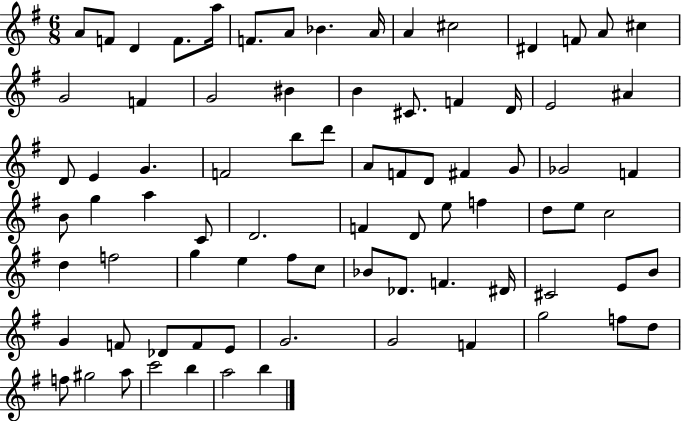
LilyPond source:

{
  \clef treble
  \numericTimeSignature
  \time 6/8
  \key g \major
  a'8 f'8 d'4 f'8. a''16 | f'8. a'8 bes'4. a'16 | a'4 cis''2 | dis'4 f'8 a'8 cis''4 | \break g'2 f'4 | g'2 bis'4 | b'4 cis'8. f'4 d'16 | e'2 ais'4 | \break d'8 e'4 g'4. | f'2 b''8 d'''8 | a'8 f'8 d'8 fis'4 g'8 | ges'2 f'4 | \break b'8 g''4 a''4 c'8 | d'2. | f'4 d'8 e''8 f''4 | d''8 e''8 c''2 | \break d''4 f''2 | g''4 e''4 fis''8 c''8 | bes'8 des'8. f'4. dis'16 | cis'2 e'8 b'8 | \break g'4 f'8 des'8 f'8 e'8 | g'2. | g'2 f'4 | g''2 f''8 d''8 | \break f''8 gis''2 a''8 | c'''2 b''4 | a''2 b''4 | \bar "|."
}